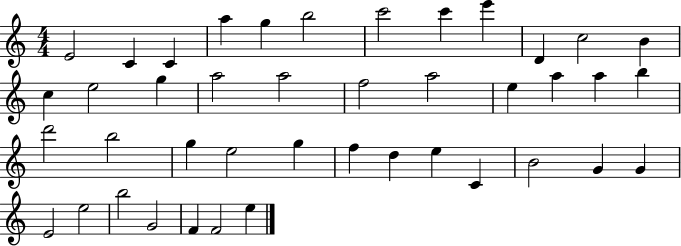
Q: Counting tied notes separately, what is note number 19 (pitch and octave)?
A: A5